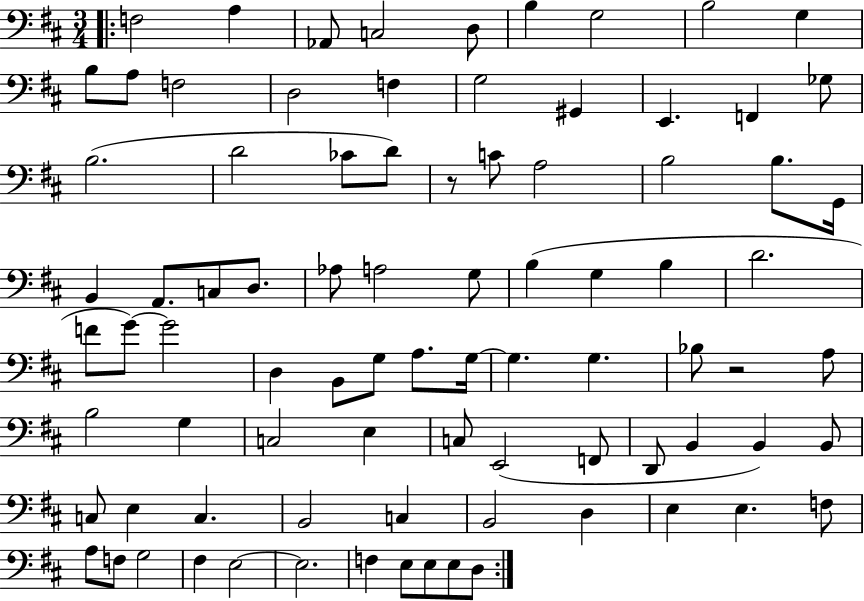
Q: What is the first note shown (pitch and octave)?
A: F3